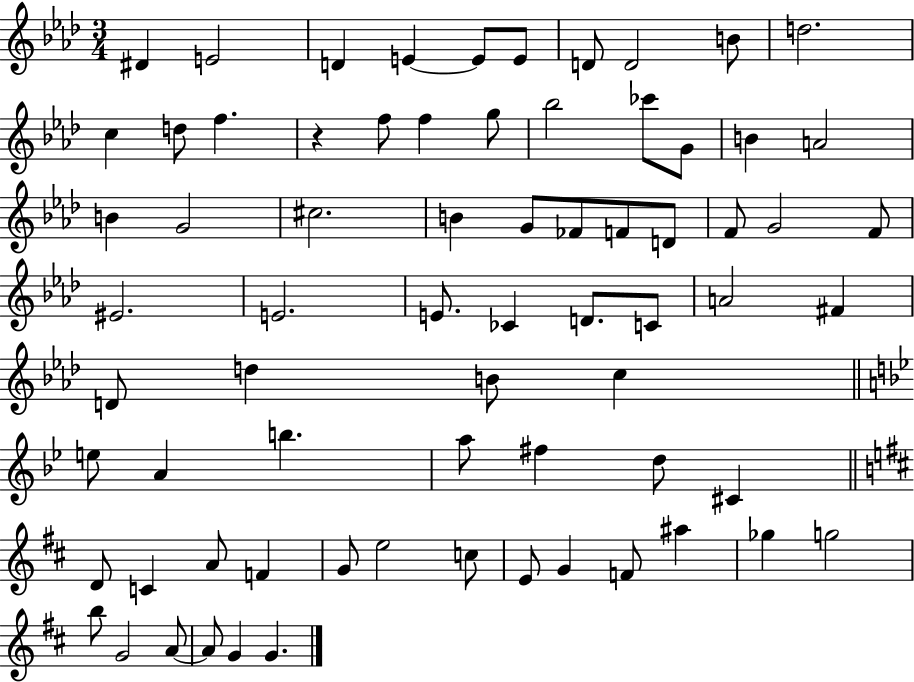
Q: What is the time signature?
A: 3/4